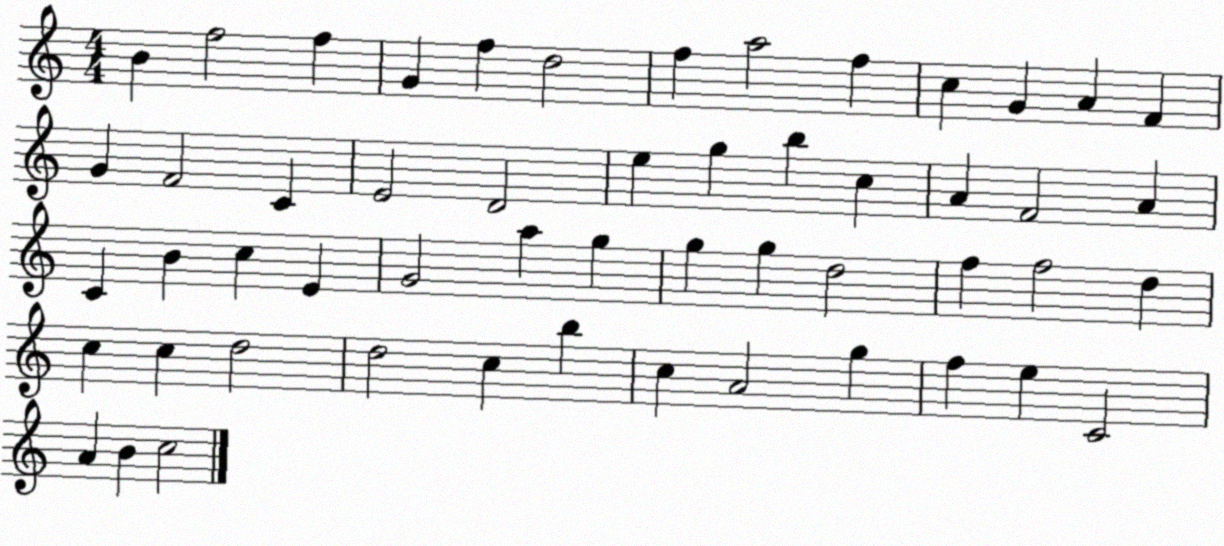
X:1
T:
M:4/4
L:1/8
K:C
B2 f4 f2 | G2 f2 d4 | f2 a4 f2 | c2 G2 A2 F2 |
G2 F4 C2 | E4 D4 | e2 g2 b2 c2 | A2 F4 A2 |
C2 B2 c2 E2 | G4 a2 g2 | g2 g2 d4 | f2 f4 d2 |
c2 c2 d4 | d4 c2 b2 | c2 A4 g2 | f2 e2 C4 |
A2 B2 c4 |]